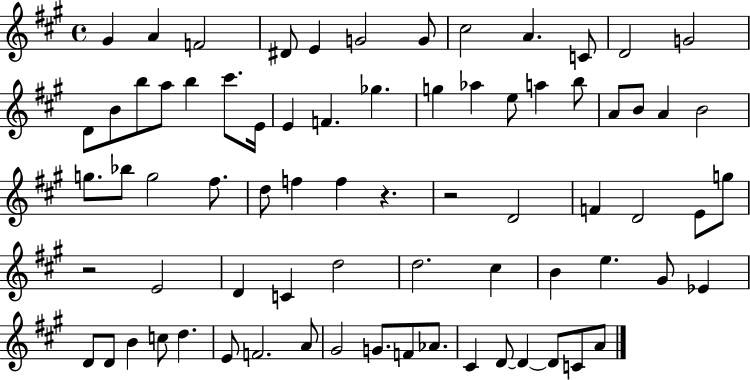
G#4/q A4/q F4/h D#4/e E4/q G4/h G4/e C#5/h A4/q. C4/e D4/h G4/h D4/e B4/e B5/e A5/e B5/q C#6/e. E4/s E4/q F4/q. Gb5/q. G5/q Ab5/q E5/e A5/q B5/e A4/e B4/e A4/q B4/h G5/e. Bb5/e G5/h F#5/e. D5/e F5/q F5/q R/q. R/h D4/h F4/q D4/h E4/e G5/e R/h E4/h D4/q C4/q D5/h D5/h. C#5/q B4/q E5/q. G#4/e Eb4/q D4/e D4/e B4/q C5/e D5/q. E4/e F4/h. A4/e G#4/h G4/e. F4/e Ab4/e. C#4/q D4/e D4/q D4/e C4/e A4/e